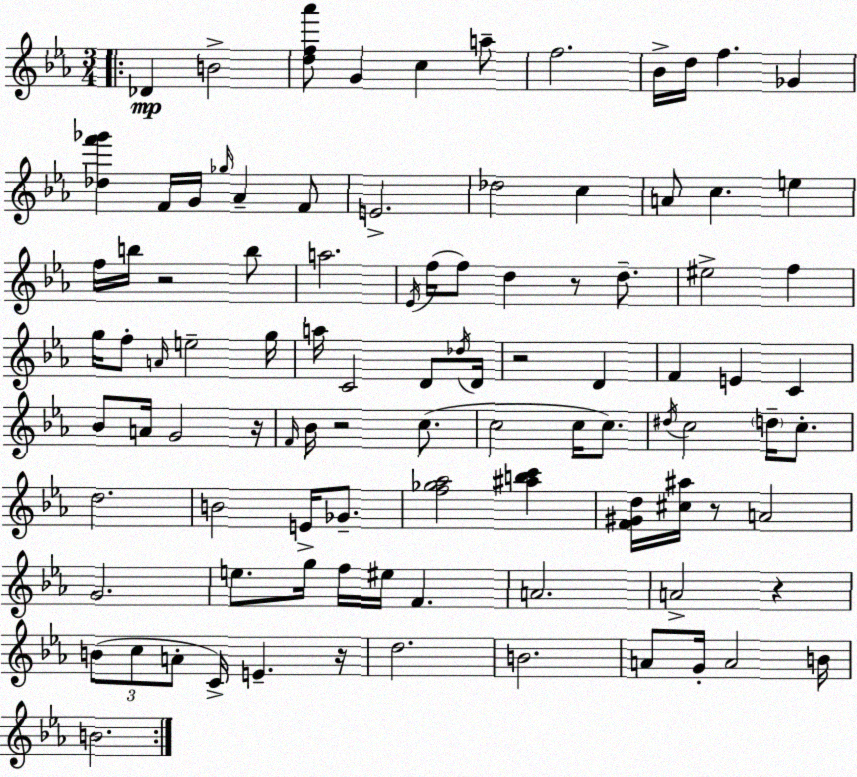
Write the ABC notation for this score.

X:1
T:
M:3/4
L:1/8
K:Cm
|: !mp!_D2 !accent!=B4 | [dfa'] G2 c2 !tenuto!=a | f6 | !accent!B/2 d/2 f3 _G2 |
[_df'_g']2 F/2 =G/2 {_g/2} !tenuto!A2 F | !accent!=E6 | _d4 c2 | =A c3 =e2 |
f/2 =b/2 z4 =b | =a6 | {/E/2} (f/2 f) d2 z !tenuto!d3/2 | !accent!^e4 f2 |
g/2 .f {=A/2} !tenuto!=e4 g/2 | =a/2 C4 D {/_d/2} =D/2 | z4 D2 | F2 =E2 C2 |
B =A/2 G4 z/2 | {F/2} B/2 z4 (c3/2 | c4 c/2 c3/2) | {/^d/2} c4 !tenuto!=d/2 .c3/2 |
d6 | =B4 !accent!=E/2 !tenuto!_G3/2 | [f_ga]4 [^a=bc']2 | [F^Gd]/2 [^c^a]/2 z =A4 |
G6 | =e3/2 g/2 f/2 ^e/2 F3 | =A6 | !accent!=A4 z2 |
(3(=B c .=A !accent!C/2) !tenuto!=E3 z/2 | d6 | =B6 | =A .G/2 =A4 =B/2 |
=B6 :|